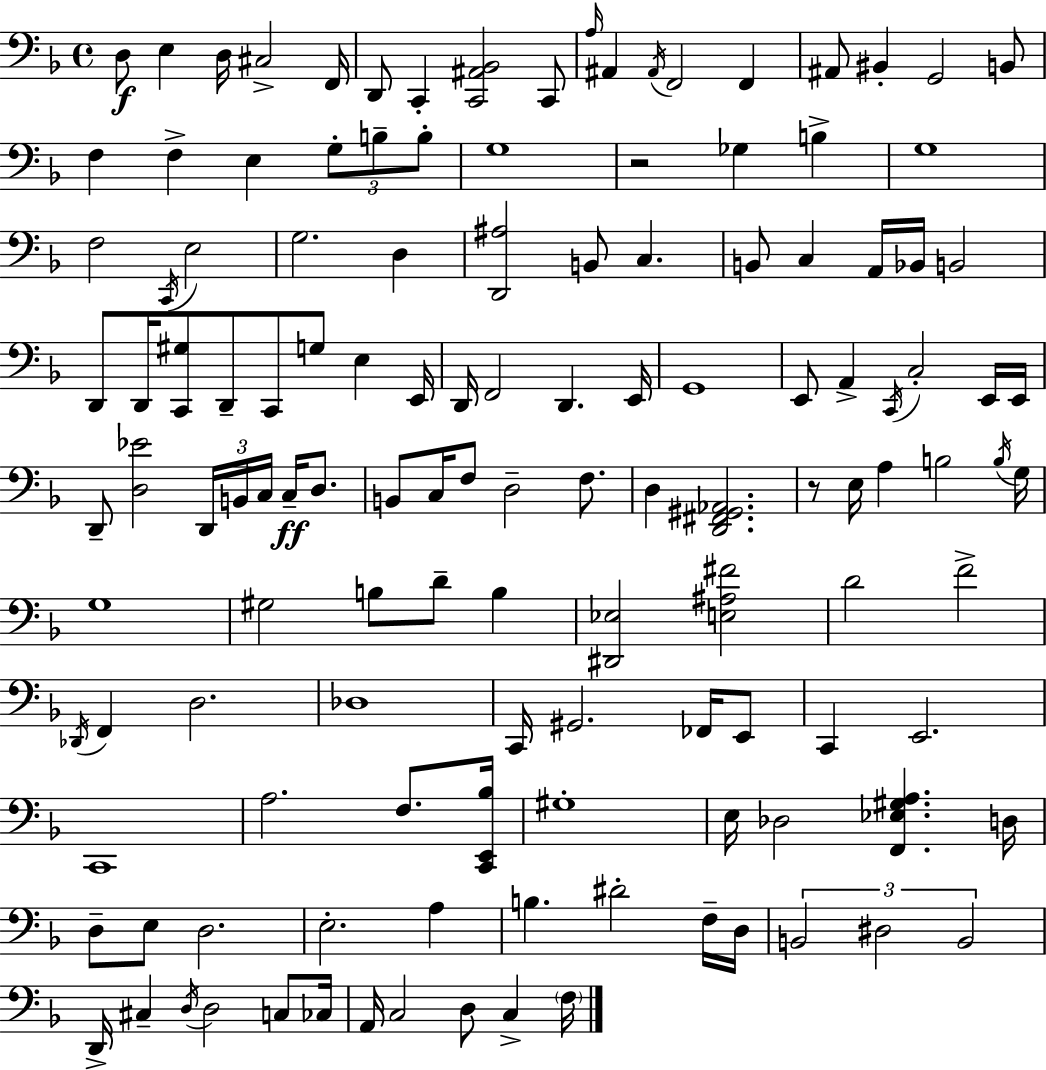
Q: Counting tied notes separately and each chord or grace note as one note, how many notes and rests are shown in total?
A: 132